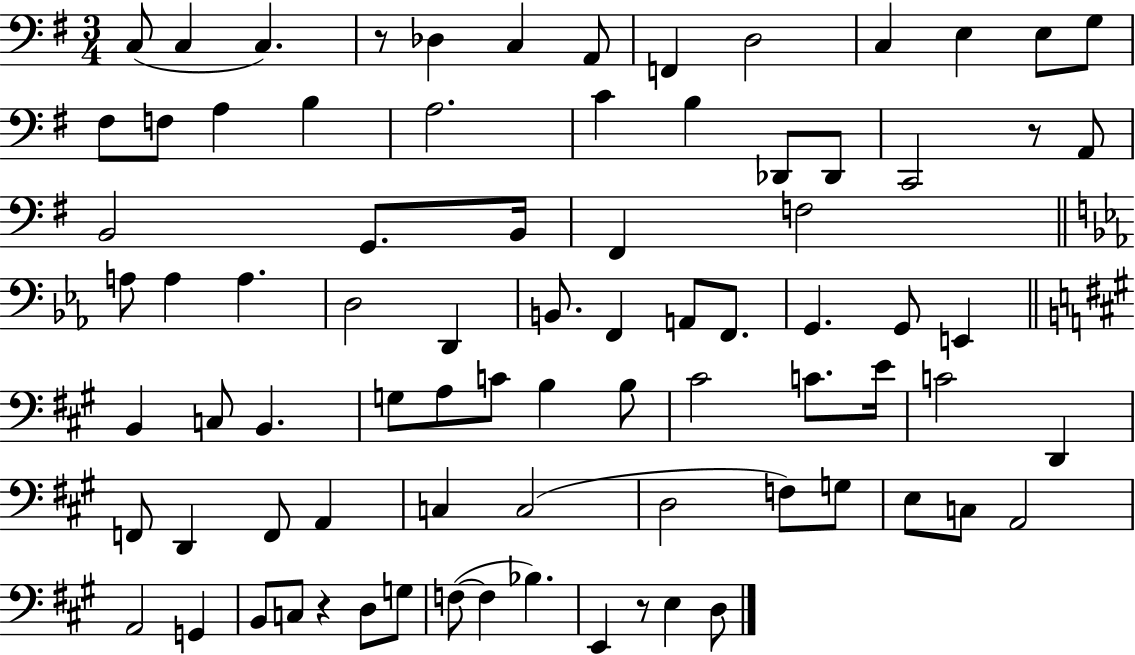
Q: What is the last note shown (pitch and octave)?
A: D3